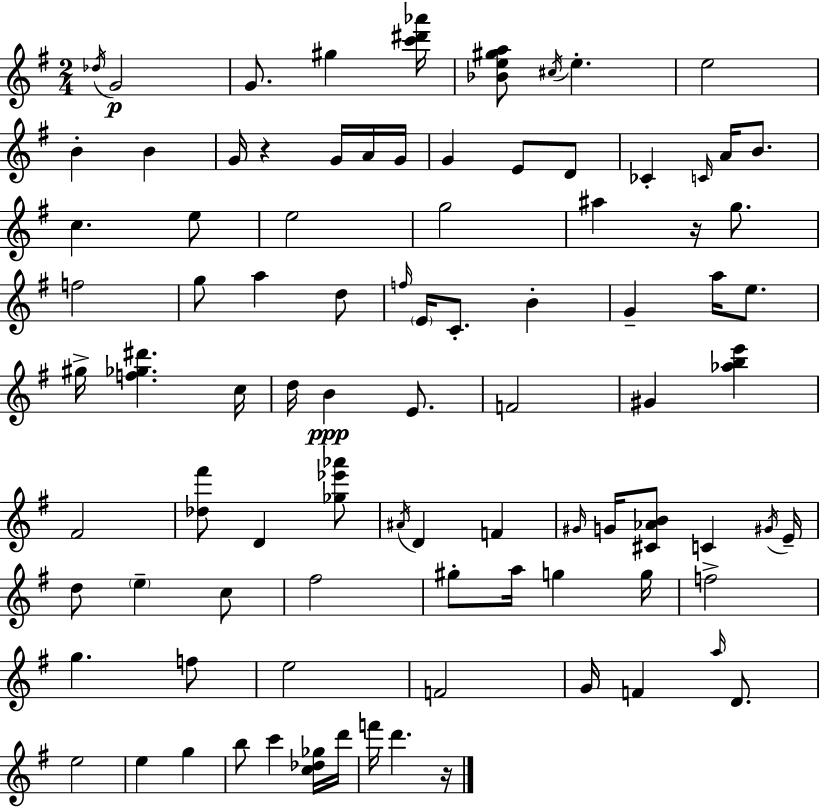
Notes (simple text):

{Db5/s} G4/h G4/e. G#5/q [C6,D#6,Ab6]/s [Bb4,E5,G#5,A5]/e {C#5/s} E5/q. E5/h B4/q B4/q G4/s R/q G4/s A4/s G4/s G4/q E4/e D4/e Cb4/q {C4/s} A4/s B4/e. C5/q. E5/e E5/h G5/h A#5/q R/s G5/e. F5/h G5/e A5/q D5/e {F5/s} E4/s C4/e. B4/q G4/q A5/s E5/e. G#5/s [F5,Gb5,D#6]/q. C5/s D5/s B4/q E4/e. F4/h G#4/q [Ab5,B5,E6]/q F#4/h [Db5,F#6]/e D4/q [Gb5,Eb6,Ab6]/e {A#4/s} D4/q F4/q {G#4/s} G4/s [C#4,Ab4,B4]/e C4/q {G#4/s} E4/s D5/e E5/q C5/e F#5/h G#5/e A5/s G5/q G5/s F5/h G5/q. F5/e E5/h F4/h G4/s F4/q {A5/s} D4/e. E5/h E5/q G5/q B5/e C6/q [C5,Db5,Gb5]/s D6/s F6/s D6/q. R/s